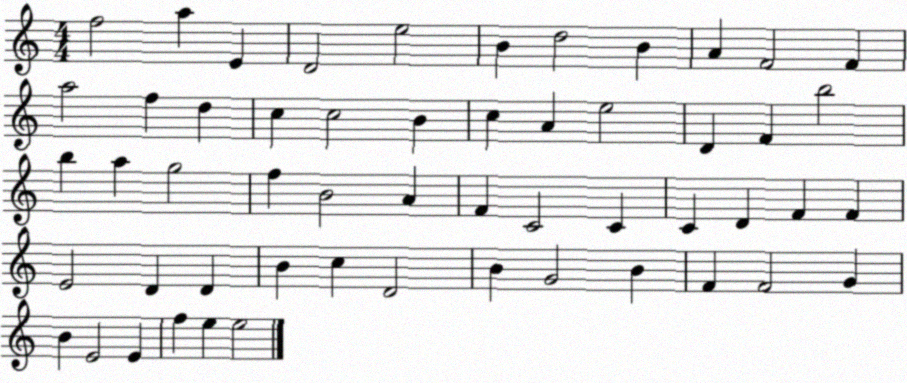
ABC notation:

X:1
T:
M:4/4
L:1/8
K:C
f4 a2 E2 | D4 e4 | B2 d4 B2 | A2 F4 F2 |
a4 f2 d2 | c2 c4 B2 | c2 A2 e4 | D2 F2 b4 |
b2 a2 g4 | f2 B4 A2 | F2 C4 C2 | C2 D2 F2 F2 |
E4 D2 D2 | B2 c2 D4 | B2 G4 B2 | F2 F4 G2 |
B2 E4 E2 | f2 e2 e4 |]